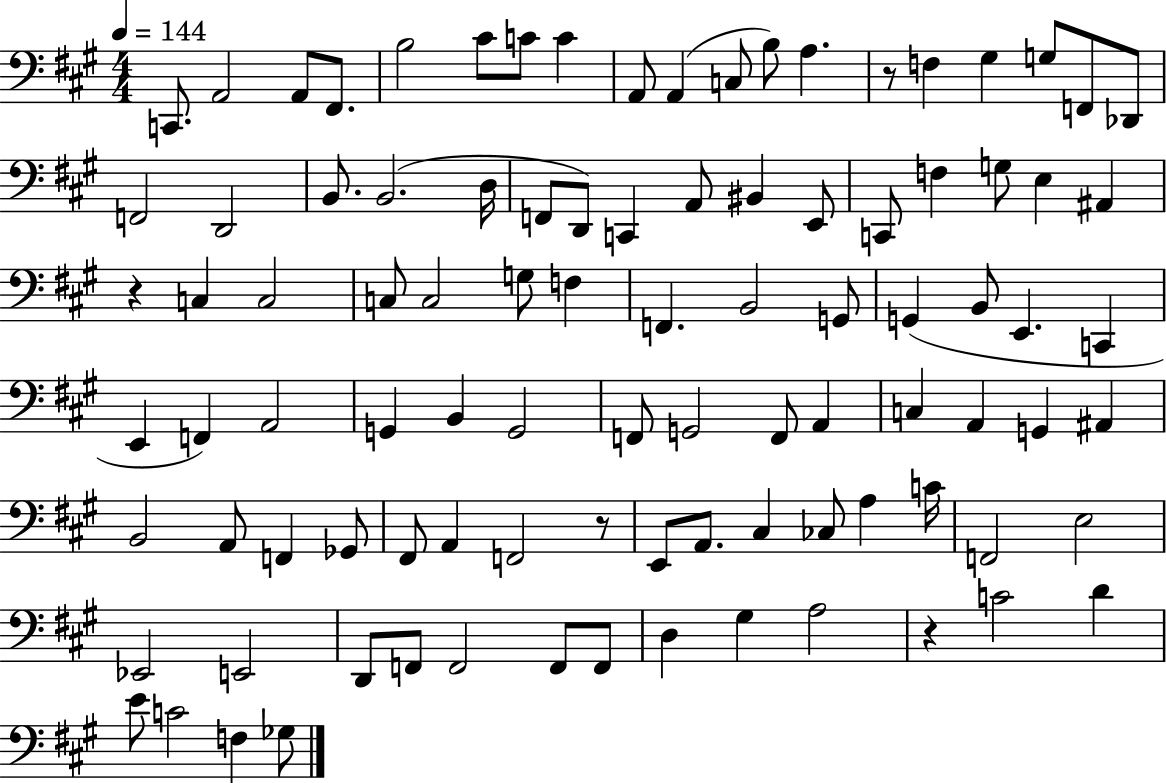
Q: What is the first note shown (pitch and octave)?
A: C2